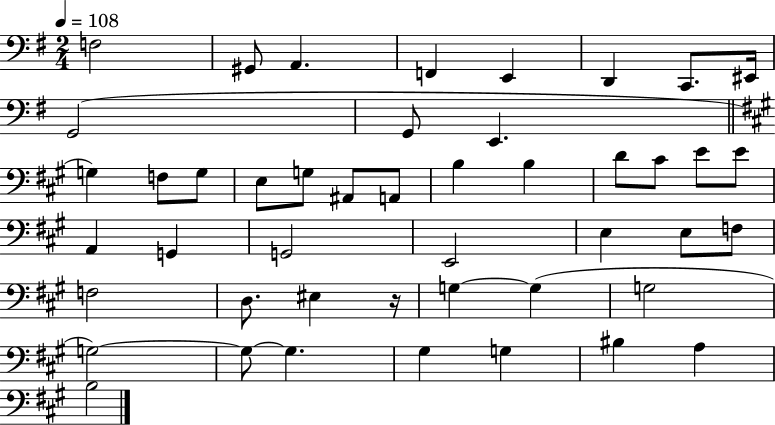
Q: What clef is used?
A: bass